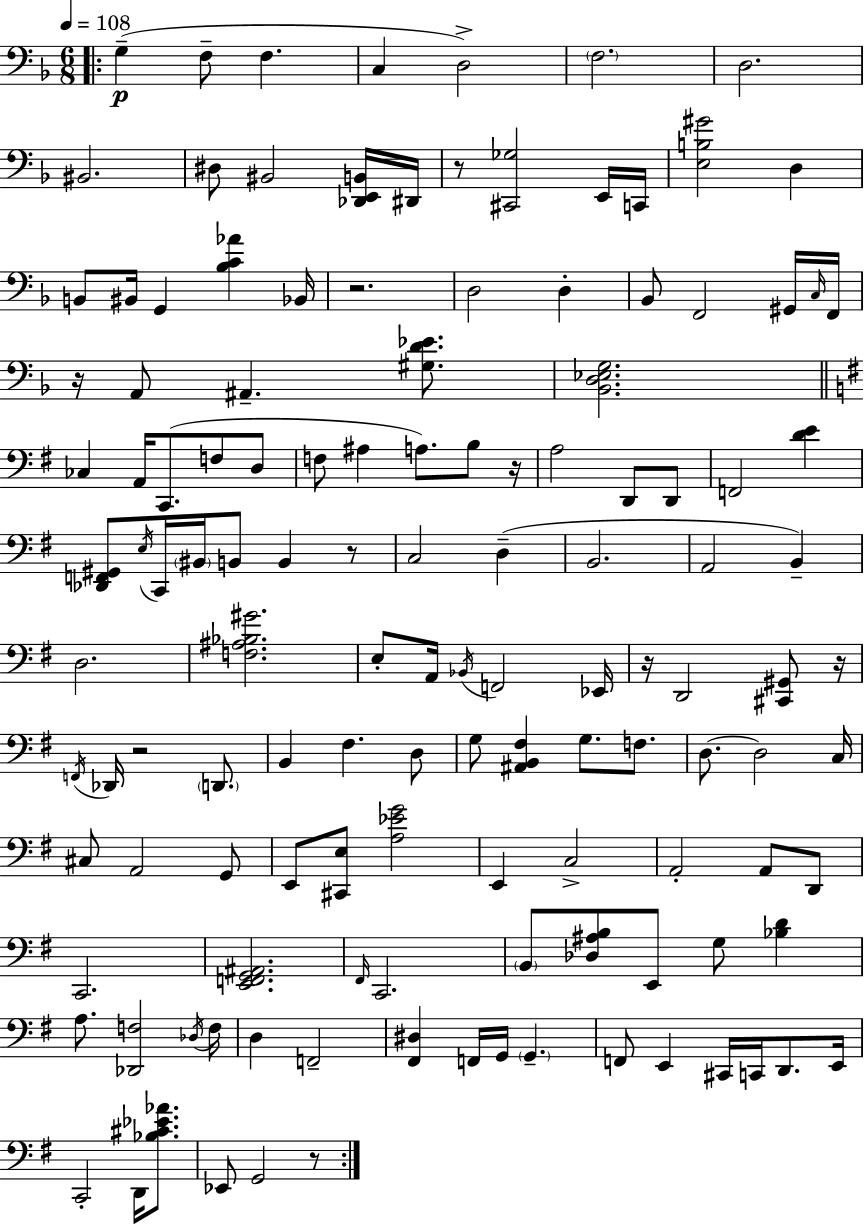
{
  \clef bass
  \numericTimeSignature
  \time 6/8
  \key f \major
  \tempo 4 = 108
  \repeat volta 2 { \bar ".|:" g4--(\p f8-- f4. | c4 d2->) | \parenthesize f2. | d2. | \break bis,2. | dis8 bis,2 <des, e, b,>16 dis,16 | r8 <cis, ges>2 e,16 c,16 | <e b gis'>2 d4 | \break b,8 bis,16 g,4 <bes c' aes'>4 bes,16 | r2. | d2 d4-. | bes,8 f,2 gis,16 \grace { c16 } f,16 | \break r16 a,8 ais,4.-- <gis d' ees'>8. | <bes, d ees g>2. | \bar "||" \break \key g \major ces4 a,16 c,8.( f8 d8 | f8 ais4 a8.) b8 r16 | a2 d,8 d,8 | f,2 <d' e'>4 | \break <des, f, gis,>8 \acciaccatura { e16 } c,16 \parenthesize bis,16 b,8 b,4 r8 | c2 d4--( | b,2. | a,2 b,4--) | \break d2. | <f ais bes gis'>2. | e8-. a,16 \acciaccatura { bes,16 } f,2 ees,16 | r16 d,2 <cis, gis,>8 r16 | \break \acciaccatura { f,16 } des,16 r2 \parenthesize d,8. | b,4 fis4. d8 | g8 <ais, b, fis>4 g8. f8. | d8.~ d2 c16 | \break cis8 a,2 g,8 | e,8 <cis, e>8 <a ees' g'>2 | e,4 c2-> | a,2-. a,8 d,8 | \break c,2. | <e, f, g, ais,>2. | \grace { fis,16 } c,2. | \parenthesize b,8 <des ais b>8 e,8 g8 <bes d'>4 | \break a8. <des, f>2 \acciaccatura { des16 } f16 | d4 f,2-- | <fis, dis>4 f,16 g,16 \parenthesize g,4.-- | f,8 e,4 cis,16 c,16 d,8. e,16 | \break c,2-. d,16 <bes cis' ees' aes'>8. | ees,8 g,2 r8 | }
}